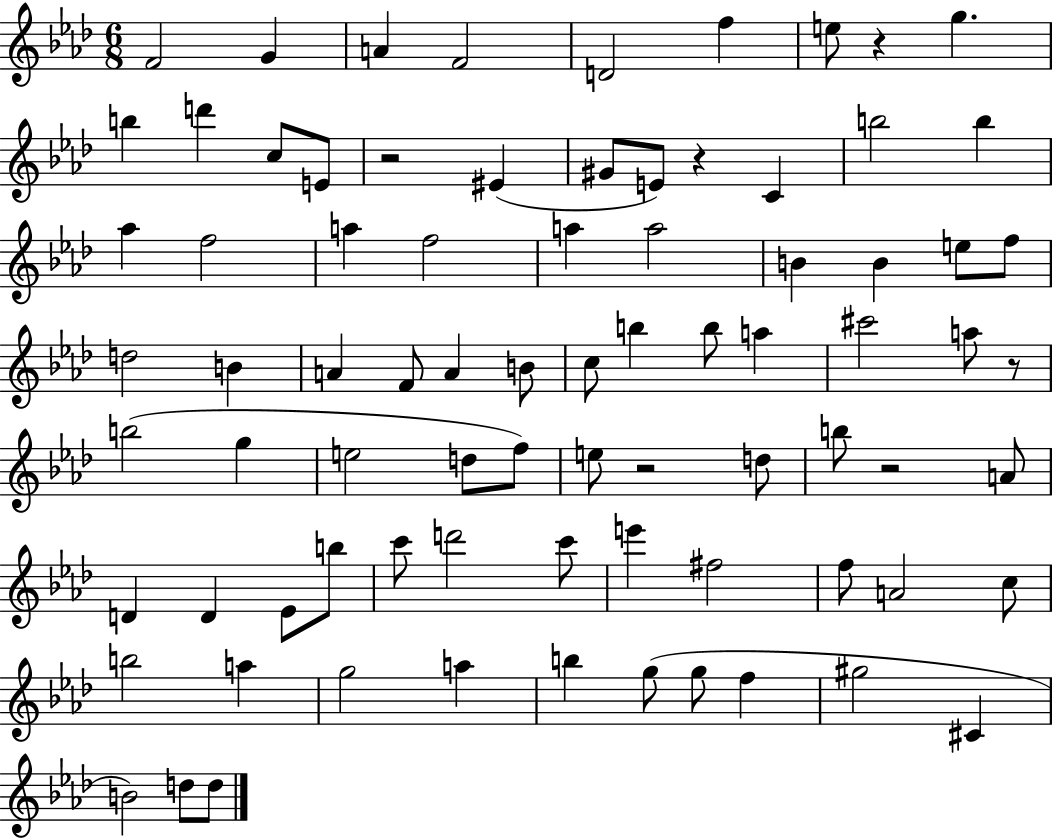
F4/h G4/q A4/q F4/h D4/h F5/q E5/e R/q G5/q. B5/q D6/q C5/e E4/e R/h E#4/q G#4/e E4/e R/q C4/q B5/h B5/q Ab5/q F5/h A5/q F5/h A5/q A5/h B4/q B4/q E5/e F5/e D5/h B4/q A4/q F4/e A4/q B4/e C5/e B5/q B5/e A5/q C#6/h A5/e R/e B5/h G5/q E5/h D5/e F5/e E5/e R/h D5/e B5/e R/h A4/e D4/q D4/q Eb4/e B5/e C6/e D6/h C6/e E6/q F#5/h F5/e A4/h C5/e B5/h A5/q G5/h A5/q B5/q G5/e G5/e F5/q G#5/h C#4/q B4/h D5/e D5/e